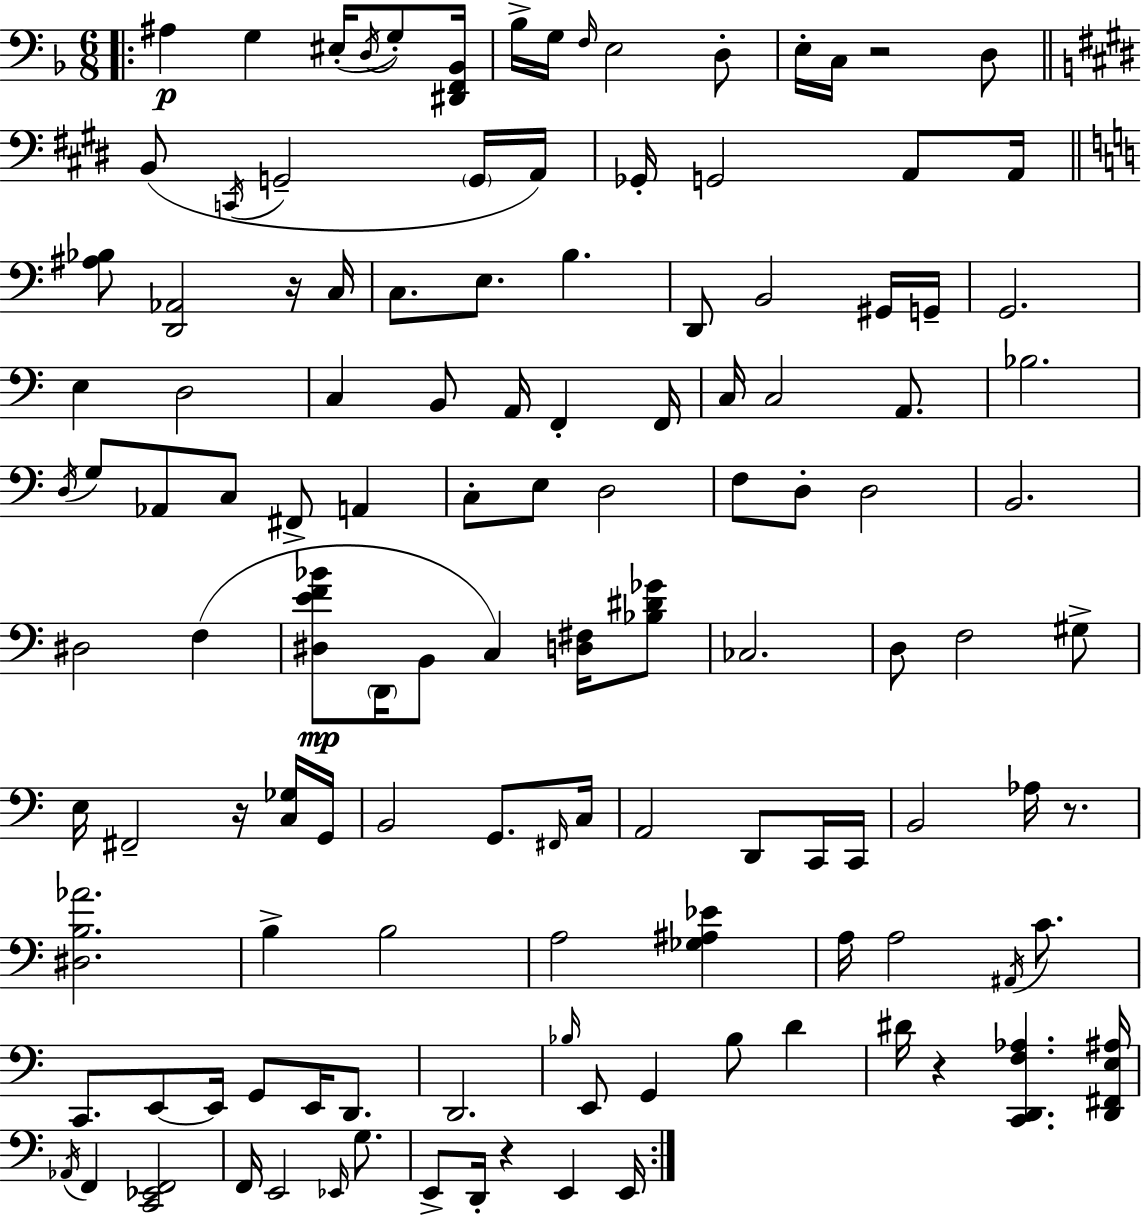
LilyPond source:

{
  \clef bass
  \numericTimeSignature
  \time 6/8
  \key d \minor
  \repeat volta 2 { \bar ".|:" ais4\p g4 eis16-.( \acciaccatura { d16 } g8-.) <dis, f, bes,>16 | bes16-> g16 \grace { f16 } e2 d8-. | e16-. c16 r2 d8 | \bar "||" \break \key e \major b,8( \acciaccatura { c,16 } g,2-- \parenthesize g,16 a,16) | ges,16-. g,2 a,8 a,16 | \bar "||" \break \key c \major <ais bes>8 <d, aes,>2 r16 c16 | c8. e8. b4. | d,8 b,2 gis,16 g,16-- | g,2. | \break e4 d2 | c4 b,8 a,16 f,4-. f,16 | c16 c2 a,8. | bes2. | \break \acciaccatura { d16 } g8 aes,8 c8 fis,8-> a,4 | c8-. e8 d2 | f8 d8-. d2 | b,2. | \break dis2 f4( | <dis e' f' bes'>8\mp \parenthesize d,16 b,8 c4) <d fis>16 <bes dis' ges'>8 | ces2. | d8 f2 gis8-> | \break e16 fis,2-- r16 <c ges>16 g,16 | b,2 g,8. \grace { fis,16 } c16 | a,2 d,8 c,16 c,16 | b,2 aes16 r8. | \break <dis b aes'>2. | b4-> b2 | a2 <ges ais ees'>4 | a16 a2 \acciaccatura { ais,16 } c'8. | \break c,8. e,8~ e,16 g,8 e,16 d,8. | d,2. | \grace { bes16 } e,8 g,4 bes8 d'4 | dis'16 r4 <c, d, f aes>4. <d, fis, e ais>16 | \break \acciaccatura { aes,16 } f,4 <c, ees, f,>2 | f,16 e,2 \grace { ees,16 } g8. | e,8-> d,16-. r4 e,4 e,16 | }
}